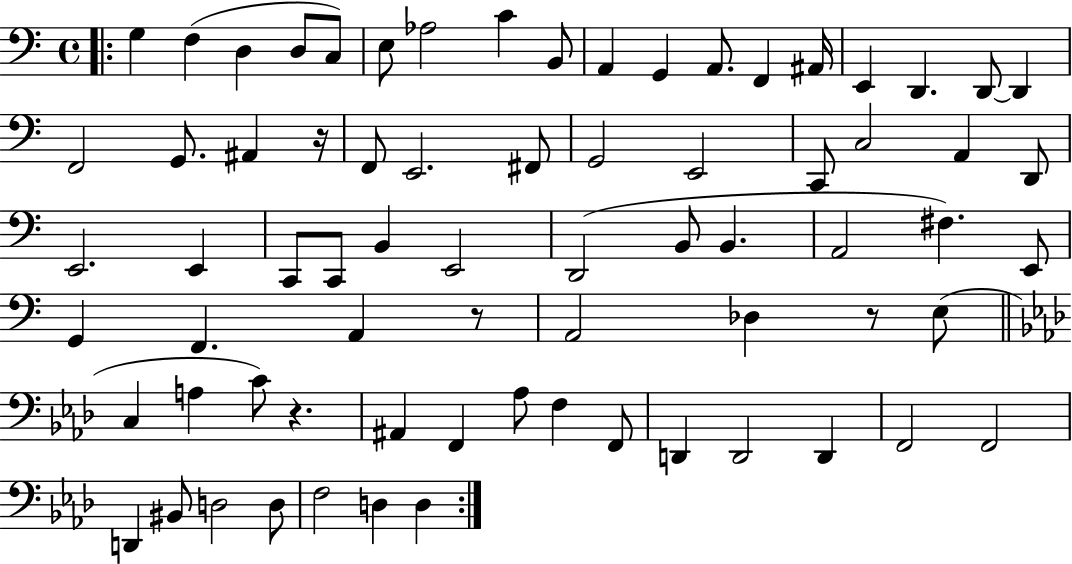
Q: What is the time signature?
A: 4/4